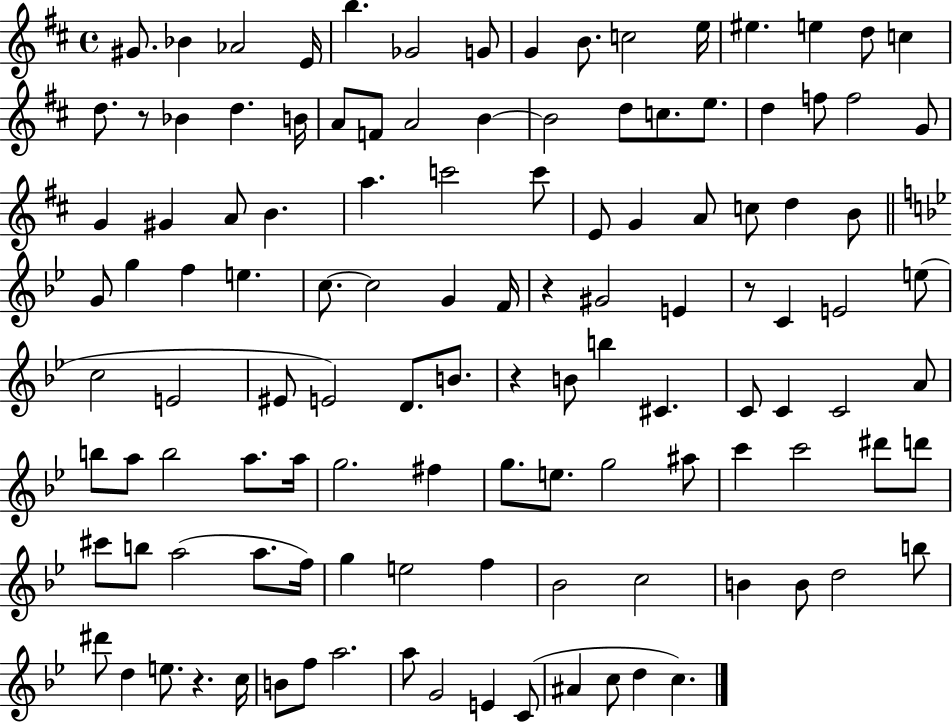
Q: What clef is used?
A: treble